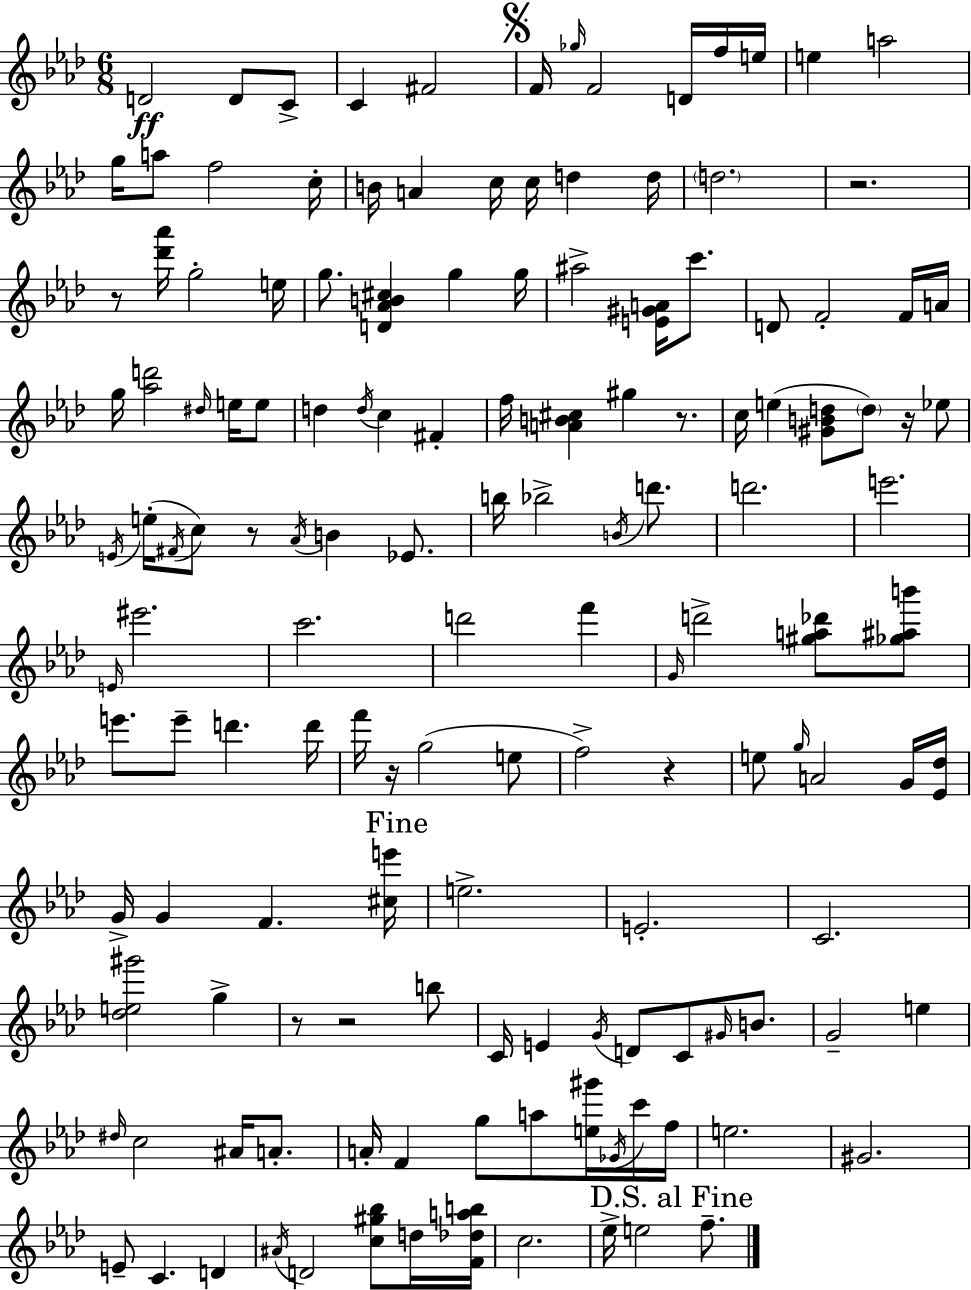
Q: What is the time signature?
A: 6/8